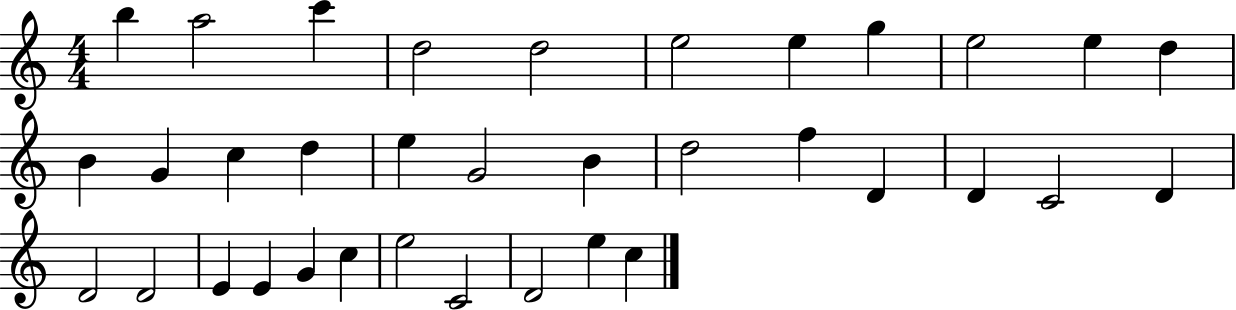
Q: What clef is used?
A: treble